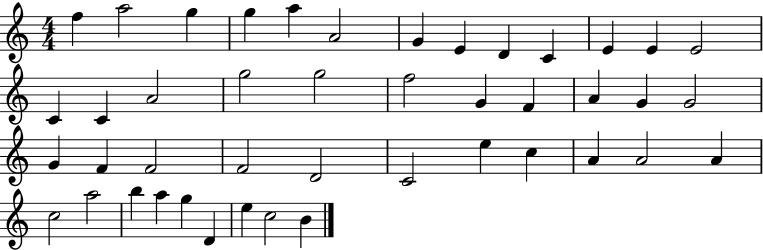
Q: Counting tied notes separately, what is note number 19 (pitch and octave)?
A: F5